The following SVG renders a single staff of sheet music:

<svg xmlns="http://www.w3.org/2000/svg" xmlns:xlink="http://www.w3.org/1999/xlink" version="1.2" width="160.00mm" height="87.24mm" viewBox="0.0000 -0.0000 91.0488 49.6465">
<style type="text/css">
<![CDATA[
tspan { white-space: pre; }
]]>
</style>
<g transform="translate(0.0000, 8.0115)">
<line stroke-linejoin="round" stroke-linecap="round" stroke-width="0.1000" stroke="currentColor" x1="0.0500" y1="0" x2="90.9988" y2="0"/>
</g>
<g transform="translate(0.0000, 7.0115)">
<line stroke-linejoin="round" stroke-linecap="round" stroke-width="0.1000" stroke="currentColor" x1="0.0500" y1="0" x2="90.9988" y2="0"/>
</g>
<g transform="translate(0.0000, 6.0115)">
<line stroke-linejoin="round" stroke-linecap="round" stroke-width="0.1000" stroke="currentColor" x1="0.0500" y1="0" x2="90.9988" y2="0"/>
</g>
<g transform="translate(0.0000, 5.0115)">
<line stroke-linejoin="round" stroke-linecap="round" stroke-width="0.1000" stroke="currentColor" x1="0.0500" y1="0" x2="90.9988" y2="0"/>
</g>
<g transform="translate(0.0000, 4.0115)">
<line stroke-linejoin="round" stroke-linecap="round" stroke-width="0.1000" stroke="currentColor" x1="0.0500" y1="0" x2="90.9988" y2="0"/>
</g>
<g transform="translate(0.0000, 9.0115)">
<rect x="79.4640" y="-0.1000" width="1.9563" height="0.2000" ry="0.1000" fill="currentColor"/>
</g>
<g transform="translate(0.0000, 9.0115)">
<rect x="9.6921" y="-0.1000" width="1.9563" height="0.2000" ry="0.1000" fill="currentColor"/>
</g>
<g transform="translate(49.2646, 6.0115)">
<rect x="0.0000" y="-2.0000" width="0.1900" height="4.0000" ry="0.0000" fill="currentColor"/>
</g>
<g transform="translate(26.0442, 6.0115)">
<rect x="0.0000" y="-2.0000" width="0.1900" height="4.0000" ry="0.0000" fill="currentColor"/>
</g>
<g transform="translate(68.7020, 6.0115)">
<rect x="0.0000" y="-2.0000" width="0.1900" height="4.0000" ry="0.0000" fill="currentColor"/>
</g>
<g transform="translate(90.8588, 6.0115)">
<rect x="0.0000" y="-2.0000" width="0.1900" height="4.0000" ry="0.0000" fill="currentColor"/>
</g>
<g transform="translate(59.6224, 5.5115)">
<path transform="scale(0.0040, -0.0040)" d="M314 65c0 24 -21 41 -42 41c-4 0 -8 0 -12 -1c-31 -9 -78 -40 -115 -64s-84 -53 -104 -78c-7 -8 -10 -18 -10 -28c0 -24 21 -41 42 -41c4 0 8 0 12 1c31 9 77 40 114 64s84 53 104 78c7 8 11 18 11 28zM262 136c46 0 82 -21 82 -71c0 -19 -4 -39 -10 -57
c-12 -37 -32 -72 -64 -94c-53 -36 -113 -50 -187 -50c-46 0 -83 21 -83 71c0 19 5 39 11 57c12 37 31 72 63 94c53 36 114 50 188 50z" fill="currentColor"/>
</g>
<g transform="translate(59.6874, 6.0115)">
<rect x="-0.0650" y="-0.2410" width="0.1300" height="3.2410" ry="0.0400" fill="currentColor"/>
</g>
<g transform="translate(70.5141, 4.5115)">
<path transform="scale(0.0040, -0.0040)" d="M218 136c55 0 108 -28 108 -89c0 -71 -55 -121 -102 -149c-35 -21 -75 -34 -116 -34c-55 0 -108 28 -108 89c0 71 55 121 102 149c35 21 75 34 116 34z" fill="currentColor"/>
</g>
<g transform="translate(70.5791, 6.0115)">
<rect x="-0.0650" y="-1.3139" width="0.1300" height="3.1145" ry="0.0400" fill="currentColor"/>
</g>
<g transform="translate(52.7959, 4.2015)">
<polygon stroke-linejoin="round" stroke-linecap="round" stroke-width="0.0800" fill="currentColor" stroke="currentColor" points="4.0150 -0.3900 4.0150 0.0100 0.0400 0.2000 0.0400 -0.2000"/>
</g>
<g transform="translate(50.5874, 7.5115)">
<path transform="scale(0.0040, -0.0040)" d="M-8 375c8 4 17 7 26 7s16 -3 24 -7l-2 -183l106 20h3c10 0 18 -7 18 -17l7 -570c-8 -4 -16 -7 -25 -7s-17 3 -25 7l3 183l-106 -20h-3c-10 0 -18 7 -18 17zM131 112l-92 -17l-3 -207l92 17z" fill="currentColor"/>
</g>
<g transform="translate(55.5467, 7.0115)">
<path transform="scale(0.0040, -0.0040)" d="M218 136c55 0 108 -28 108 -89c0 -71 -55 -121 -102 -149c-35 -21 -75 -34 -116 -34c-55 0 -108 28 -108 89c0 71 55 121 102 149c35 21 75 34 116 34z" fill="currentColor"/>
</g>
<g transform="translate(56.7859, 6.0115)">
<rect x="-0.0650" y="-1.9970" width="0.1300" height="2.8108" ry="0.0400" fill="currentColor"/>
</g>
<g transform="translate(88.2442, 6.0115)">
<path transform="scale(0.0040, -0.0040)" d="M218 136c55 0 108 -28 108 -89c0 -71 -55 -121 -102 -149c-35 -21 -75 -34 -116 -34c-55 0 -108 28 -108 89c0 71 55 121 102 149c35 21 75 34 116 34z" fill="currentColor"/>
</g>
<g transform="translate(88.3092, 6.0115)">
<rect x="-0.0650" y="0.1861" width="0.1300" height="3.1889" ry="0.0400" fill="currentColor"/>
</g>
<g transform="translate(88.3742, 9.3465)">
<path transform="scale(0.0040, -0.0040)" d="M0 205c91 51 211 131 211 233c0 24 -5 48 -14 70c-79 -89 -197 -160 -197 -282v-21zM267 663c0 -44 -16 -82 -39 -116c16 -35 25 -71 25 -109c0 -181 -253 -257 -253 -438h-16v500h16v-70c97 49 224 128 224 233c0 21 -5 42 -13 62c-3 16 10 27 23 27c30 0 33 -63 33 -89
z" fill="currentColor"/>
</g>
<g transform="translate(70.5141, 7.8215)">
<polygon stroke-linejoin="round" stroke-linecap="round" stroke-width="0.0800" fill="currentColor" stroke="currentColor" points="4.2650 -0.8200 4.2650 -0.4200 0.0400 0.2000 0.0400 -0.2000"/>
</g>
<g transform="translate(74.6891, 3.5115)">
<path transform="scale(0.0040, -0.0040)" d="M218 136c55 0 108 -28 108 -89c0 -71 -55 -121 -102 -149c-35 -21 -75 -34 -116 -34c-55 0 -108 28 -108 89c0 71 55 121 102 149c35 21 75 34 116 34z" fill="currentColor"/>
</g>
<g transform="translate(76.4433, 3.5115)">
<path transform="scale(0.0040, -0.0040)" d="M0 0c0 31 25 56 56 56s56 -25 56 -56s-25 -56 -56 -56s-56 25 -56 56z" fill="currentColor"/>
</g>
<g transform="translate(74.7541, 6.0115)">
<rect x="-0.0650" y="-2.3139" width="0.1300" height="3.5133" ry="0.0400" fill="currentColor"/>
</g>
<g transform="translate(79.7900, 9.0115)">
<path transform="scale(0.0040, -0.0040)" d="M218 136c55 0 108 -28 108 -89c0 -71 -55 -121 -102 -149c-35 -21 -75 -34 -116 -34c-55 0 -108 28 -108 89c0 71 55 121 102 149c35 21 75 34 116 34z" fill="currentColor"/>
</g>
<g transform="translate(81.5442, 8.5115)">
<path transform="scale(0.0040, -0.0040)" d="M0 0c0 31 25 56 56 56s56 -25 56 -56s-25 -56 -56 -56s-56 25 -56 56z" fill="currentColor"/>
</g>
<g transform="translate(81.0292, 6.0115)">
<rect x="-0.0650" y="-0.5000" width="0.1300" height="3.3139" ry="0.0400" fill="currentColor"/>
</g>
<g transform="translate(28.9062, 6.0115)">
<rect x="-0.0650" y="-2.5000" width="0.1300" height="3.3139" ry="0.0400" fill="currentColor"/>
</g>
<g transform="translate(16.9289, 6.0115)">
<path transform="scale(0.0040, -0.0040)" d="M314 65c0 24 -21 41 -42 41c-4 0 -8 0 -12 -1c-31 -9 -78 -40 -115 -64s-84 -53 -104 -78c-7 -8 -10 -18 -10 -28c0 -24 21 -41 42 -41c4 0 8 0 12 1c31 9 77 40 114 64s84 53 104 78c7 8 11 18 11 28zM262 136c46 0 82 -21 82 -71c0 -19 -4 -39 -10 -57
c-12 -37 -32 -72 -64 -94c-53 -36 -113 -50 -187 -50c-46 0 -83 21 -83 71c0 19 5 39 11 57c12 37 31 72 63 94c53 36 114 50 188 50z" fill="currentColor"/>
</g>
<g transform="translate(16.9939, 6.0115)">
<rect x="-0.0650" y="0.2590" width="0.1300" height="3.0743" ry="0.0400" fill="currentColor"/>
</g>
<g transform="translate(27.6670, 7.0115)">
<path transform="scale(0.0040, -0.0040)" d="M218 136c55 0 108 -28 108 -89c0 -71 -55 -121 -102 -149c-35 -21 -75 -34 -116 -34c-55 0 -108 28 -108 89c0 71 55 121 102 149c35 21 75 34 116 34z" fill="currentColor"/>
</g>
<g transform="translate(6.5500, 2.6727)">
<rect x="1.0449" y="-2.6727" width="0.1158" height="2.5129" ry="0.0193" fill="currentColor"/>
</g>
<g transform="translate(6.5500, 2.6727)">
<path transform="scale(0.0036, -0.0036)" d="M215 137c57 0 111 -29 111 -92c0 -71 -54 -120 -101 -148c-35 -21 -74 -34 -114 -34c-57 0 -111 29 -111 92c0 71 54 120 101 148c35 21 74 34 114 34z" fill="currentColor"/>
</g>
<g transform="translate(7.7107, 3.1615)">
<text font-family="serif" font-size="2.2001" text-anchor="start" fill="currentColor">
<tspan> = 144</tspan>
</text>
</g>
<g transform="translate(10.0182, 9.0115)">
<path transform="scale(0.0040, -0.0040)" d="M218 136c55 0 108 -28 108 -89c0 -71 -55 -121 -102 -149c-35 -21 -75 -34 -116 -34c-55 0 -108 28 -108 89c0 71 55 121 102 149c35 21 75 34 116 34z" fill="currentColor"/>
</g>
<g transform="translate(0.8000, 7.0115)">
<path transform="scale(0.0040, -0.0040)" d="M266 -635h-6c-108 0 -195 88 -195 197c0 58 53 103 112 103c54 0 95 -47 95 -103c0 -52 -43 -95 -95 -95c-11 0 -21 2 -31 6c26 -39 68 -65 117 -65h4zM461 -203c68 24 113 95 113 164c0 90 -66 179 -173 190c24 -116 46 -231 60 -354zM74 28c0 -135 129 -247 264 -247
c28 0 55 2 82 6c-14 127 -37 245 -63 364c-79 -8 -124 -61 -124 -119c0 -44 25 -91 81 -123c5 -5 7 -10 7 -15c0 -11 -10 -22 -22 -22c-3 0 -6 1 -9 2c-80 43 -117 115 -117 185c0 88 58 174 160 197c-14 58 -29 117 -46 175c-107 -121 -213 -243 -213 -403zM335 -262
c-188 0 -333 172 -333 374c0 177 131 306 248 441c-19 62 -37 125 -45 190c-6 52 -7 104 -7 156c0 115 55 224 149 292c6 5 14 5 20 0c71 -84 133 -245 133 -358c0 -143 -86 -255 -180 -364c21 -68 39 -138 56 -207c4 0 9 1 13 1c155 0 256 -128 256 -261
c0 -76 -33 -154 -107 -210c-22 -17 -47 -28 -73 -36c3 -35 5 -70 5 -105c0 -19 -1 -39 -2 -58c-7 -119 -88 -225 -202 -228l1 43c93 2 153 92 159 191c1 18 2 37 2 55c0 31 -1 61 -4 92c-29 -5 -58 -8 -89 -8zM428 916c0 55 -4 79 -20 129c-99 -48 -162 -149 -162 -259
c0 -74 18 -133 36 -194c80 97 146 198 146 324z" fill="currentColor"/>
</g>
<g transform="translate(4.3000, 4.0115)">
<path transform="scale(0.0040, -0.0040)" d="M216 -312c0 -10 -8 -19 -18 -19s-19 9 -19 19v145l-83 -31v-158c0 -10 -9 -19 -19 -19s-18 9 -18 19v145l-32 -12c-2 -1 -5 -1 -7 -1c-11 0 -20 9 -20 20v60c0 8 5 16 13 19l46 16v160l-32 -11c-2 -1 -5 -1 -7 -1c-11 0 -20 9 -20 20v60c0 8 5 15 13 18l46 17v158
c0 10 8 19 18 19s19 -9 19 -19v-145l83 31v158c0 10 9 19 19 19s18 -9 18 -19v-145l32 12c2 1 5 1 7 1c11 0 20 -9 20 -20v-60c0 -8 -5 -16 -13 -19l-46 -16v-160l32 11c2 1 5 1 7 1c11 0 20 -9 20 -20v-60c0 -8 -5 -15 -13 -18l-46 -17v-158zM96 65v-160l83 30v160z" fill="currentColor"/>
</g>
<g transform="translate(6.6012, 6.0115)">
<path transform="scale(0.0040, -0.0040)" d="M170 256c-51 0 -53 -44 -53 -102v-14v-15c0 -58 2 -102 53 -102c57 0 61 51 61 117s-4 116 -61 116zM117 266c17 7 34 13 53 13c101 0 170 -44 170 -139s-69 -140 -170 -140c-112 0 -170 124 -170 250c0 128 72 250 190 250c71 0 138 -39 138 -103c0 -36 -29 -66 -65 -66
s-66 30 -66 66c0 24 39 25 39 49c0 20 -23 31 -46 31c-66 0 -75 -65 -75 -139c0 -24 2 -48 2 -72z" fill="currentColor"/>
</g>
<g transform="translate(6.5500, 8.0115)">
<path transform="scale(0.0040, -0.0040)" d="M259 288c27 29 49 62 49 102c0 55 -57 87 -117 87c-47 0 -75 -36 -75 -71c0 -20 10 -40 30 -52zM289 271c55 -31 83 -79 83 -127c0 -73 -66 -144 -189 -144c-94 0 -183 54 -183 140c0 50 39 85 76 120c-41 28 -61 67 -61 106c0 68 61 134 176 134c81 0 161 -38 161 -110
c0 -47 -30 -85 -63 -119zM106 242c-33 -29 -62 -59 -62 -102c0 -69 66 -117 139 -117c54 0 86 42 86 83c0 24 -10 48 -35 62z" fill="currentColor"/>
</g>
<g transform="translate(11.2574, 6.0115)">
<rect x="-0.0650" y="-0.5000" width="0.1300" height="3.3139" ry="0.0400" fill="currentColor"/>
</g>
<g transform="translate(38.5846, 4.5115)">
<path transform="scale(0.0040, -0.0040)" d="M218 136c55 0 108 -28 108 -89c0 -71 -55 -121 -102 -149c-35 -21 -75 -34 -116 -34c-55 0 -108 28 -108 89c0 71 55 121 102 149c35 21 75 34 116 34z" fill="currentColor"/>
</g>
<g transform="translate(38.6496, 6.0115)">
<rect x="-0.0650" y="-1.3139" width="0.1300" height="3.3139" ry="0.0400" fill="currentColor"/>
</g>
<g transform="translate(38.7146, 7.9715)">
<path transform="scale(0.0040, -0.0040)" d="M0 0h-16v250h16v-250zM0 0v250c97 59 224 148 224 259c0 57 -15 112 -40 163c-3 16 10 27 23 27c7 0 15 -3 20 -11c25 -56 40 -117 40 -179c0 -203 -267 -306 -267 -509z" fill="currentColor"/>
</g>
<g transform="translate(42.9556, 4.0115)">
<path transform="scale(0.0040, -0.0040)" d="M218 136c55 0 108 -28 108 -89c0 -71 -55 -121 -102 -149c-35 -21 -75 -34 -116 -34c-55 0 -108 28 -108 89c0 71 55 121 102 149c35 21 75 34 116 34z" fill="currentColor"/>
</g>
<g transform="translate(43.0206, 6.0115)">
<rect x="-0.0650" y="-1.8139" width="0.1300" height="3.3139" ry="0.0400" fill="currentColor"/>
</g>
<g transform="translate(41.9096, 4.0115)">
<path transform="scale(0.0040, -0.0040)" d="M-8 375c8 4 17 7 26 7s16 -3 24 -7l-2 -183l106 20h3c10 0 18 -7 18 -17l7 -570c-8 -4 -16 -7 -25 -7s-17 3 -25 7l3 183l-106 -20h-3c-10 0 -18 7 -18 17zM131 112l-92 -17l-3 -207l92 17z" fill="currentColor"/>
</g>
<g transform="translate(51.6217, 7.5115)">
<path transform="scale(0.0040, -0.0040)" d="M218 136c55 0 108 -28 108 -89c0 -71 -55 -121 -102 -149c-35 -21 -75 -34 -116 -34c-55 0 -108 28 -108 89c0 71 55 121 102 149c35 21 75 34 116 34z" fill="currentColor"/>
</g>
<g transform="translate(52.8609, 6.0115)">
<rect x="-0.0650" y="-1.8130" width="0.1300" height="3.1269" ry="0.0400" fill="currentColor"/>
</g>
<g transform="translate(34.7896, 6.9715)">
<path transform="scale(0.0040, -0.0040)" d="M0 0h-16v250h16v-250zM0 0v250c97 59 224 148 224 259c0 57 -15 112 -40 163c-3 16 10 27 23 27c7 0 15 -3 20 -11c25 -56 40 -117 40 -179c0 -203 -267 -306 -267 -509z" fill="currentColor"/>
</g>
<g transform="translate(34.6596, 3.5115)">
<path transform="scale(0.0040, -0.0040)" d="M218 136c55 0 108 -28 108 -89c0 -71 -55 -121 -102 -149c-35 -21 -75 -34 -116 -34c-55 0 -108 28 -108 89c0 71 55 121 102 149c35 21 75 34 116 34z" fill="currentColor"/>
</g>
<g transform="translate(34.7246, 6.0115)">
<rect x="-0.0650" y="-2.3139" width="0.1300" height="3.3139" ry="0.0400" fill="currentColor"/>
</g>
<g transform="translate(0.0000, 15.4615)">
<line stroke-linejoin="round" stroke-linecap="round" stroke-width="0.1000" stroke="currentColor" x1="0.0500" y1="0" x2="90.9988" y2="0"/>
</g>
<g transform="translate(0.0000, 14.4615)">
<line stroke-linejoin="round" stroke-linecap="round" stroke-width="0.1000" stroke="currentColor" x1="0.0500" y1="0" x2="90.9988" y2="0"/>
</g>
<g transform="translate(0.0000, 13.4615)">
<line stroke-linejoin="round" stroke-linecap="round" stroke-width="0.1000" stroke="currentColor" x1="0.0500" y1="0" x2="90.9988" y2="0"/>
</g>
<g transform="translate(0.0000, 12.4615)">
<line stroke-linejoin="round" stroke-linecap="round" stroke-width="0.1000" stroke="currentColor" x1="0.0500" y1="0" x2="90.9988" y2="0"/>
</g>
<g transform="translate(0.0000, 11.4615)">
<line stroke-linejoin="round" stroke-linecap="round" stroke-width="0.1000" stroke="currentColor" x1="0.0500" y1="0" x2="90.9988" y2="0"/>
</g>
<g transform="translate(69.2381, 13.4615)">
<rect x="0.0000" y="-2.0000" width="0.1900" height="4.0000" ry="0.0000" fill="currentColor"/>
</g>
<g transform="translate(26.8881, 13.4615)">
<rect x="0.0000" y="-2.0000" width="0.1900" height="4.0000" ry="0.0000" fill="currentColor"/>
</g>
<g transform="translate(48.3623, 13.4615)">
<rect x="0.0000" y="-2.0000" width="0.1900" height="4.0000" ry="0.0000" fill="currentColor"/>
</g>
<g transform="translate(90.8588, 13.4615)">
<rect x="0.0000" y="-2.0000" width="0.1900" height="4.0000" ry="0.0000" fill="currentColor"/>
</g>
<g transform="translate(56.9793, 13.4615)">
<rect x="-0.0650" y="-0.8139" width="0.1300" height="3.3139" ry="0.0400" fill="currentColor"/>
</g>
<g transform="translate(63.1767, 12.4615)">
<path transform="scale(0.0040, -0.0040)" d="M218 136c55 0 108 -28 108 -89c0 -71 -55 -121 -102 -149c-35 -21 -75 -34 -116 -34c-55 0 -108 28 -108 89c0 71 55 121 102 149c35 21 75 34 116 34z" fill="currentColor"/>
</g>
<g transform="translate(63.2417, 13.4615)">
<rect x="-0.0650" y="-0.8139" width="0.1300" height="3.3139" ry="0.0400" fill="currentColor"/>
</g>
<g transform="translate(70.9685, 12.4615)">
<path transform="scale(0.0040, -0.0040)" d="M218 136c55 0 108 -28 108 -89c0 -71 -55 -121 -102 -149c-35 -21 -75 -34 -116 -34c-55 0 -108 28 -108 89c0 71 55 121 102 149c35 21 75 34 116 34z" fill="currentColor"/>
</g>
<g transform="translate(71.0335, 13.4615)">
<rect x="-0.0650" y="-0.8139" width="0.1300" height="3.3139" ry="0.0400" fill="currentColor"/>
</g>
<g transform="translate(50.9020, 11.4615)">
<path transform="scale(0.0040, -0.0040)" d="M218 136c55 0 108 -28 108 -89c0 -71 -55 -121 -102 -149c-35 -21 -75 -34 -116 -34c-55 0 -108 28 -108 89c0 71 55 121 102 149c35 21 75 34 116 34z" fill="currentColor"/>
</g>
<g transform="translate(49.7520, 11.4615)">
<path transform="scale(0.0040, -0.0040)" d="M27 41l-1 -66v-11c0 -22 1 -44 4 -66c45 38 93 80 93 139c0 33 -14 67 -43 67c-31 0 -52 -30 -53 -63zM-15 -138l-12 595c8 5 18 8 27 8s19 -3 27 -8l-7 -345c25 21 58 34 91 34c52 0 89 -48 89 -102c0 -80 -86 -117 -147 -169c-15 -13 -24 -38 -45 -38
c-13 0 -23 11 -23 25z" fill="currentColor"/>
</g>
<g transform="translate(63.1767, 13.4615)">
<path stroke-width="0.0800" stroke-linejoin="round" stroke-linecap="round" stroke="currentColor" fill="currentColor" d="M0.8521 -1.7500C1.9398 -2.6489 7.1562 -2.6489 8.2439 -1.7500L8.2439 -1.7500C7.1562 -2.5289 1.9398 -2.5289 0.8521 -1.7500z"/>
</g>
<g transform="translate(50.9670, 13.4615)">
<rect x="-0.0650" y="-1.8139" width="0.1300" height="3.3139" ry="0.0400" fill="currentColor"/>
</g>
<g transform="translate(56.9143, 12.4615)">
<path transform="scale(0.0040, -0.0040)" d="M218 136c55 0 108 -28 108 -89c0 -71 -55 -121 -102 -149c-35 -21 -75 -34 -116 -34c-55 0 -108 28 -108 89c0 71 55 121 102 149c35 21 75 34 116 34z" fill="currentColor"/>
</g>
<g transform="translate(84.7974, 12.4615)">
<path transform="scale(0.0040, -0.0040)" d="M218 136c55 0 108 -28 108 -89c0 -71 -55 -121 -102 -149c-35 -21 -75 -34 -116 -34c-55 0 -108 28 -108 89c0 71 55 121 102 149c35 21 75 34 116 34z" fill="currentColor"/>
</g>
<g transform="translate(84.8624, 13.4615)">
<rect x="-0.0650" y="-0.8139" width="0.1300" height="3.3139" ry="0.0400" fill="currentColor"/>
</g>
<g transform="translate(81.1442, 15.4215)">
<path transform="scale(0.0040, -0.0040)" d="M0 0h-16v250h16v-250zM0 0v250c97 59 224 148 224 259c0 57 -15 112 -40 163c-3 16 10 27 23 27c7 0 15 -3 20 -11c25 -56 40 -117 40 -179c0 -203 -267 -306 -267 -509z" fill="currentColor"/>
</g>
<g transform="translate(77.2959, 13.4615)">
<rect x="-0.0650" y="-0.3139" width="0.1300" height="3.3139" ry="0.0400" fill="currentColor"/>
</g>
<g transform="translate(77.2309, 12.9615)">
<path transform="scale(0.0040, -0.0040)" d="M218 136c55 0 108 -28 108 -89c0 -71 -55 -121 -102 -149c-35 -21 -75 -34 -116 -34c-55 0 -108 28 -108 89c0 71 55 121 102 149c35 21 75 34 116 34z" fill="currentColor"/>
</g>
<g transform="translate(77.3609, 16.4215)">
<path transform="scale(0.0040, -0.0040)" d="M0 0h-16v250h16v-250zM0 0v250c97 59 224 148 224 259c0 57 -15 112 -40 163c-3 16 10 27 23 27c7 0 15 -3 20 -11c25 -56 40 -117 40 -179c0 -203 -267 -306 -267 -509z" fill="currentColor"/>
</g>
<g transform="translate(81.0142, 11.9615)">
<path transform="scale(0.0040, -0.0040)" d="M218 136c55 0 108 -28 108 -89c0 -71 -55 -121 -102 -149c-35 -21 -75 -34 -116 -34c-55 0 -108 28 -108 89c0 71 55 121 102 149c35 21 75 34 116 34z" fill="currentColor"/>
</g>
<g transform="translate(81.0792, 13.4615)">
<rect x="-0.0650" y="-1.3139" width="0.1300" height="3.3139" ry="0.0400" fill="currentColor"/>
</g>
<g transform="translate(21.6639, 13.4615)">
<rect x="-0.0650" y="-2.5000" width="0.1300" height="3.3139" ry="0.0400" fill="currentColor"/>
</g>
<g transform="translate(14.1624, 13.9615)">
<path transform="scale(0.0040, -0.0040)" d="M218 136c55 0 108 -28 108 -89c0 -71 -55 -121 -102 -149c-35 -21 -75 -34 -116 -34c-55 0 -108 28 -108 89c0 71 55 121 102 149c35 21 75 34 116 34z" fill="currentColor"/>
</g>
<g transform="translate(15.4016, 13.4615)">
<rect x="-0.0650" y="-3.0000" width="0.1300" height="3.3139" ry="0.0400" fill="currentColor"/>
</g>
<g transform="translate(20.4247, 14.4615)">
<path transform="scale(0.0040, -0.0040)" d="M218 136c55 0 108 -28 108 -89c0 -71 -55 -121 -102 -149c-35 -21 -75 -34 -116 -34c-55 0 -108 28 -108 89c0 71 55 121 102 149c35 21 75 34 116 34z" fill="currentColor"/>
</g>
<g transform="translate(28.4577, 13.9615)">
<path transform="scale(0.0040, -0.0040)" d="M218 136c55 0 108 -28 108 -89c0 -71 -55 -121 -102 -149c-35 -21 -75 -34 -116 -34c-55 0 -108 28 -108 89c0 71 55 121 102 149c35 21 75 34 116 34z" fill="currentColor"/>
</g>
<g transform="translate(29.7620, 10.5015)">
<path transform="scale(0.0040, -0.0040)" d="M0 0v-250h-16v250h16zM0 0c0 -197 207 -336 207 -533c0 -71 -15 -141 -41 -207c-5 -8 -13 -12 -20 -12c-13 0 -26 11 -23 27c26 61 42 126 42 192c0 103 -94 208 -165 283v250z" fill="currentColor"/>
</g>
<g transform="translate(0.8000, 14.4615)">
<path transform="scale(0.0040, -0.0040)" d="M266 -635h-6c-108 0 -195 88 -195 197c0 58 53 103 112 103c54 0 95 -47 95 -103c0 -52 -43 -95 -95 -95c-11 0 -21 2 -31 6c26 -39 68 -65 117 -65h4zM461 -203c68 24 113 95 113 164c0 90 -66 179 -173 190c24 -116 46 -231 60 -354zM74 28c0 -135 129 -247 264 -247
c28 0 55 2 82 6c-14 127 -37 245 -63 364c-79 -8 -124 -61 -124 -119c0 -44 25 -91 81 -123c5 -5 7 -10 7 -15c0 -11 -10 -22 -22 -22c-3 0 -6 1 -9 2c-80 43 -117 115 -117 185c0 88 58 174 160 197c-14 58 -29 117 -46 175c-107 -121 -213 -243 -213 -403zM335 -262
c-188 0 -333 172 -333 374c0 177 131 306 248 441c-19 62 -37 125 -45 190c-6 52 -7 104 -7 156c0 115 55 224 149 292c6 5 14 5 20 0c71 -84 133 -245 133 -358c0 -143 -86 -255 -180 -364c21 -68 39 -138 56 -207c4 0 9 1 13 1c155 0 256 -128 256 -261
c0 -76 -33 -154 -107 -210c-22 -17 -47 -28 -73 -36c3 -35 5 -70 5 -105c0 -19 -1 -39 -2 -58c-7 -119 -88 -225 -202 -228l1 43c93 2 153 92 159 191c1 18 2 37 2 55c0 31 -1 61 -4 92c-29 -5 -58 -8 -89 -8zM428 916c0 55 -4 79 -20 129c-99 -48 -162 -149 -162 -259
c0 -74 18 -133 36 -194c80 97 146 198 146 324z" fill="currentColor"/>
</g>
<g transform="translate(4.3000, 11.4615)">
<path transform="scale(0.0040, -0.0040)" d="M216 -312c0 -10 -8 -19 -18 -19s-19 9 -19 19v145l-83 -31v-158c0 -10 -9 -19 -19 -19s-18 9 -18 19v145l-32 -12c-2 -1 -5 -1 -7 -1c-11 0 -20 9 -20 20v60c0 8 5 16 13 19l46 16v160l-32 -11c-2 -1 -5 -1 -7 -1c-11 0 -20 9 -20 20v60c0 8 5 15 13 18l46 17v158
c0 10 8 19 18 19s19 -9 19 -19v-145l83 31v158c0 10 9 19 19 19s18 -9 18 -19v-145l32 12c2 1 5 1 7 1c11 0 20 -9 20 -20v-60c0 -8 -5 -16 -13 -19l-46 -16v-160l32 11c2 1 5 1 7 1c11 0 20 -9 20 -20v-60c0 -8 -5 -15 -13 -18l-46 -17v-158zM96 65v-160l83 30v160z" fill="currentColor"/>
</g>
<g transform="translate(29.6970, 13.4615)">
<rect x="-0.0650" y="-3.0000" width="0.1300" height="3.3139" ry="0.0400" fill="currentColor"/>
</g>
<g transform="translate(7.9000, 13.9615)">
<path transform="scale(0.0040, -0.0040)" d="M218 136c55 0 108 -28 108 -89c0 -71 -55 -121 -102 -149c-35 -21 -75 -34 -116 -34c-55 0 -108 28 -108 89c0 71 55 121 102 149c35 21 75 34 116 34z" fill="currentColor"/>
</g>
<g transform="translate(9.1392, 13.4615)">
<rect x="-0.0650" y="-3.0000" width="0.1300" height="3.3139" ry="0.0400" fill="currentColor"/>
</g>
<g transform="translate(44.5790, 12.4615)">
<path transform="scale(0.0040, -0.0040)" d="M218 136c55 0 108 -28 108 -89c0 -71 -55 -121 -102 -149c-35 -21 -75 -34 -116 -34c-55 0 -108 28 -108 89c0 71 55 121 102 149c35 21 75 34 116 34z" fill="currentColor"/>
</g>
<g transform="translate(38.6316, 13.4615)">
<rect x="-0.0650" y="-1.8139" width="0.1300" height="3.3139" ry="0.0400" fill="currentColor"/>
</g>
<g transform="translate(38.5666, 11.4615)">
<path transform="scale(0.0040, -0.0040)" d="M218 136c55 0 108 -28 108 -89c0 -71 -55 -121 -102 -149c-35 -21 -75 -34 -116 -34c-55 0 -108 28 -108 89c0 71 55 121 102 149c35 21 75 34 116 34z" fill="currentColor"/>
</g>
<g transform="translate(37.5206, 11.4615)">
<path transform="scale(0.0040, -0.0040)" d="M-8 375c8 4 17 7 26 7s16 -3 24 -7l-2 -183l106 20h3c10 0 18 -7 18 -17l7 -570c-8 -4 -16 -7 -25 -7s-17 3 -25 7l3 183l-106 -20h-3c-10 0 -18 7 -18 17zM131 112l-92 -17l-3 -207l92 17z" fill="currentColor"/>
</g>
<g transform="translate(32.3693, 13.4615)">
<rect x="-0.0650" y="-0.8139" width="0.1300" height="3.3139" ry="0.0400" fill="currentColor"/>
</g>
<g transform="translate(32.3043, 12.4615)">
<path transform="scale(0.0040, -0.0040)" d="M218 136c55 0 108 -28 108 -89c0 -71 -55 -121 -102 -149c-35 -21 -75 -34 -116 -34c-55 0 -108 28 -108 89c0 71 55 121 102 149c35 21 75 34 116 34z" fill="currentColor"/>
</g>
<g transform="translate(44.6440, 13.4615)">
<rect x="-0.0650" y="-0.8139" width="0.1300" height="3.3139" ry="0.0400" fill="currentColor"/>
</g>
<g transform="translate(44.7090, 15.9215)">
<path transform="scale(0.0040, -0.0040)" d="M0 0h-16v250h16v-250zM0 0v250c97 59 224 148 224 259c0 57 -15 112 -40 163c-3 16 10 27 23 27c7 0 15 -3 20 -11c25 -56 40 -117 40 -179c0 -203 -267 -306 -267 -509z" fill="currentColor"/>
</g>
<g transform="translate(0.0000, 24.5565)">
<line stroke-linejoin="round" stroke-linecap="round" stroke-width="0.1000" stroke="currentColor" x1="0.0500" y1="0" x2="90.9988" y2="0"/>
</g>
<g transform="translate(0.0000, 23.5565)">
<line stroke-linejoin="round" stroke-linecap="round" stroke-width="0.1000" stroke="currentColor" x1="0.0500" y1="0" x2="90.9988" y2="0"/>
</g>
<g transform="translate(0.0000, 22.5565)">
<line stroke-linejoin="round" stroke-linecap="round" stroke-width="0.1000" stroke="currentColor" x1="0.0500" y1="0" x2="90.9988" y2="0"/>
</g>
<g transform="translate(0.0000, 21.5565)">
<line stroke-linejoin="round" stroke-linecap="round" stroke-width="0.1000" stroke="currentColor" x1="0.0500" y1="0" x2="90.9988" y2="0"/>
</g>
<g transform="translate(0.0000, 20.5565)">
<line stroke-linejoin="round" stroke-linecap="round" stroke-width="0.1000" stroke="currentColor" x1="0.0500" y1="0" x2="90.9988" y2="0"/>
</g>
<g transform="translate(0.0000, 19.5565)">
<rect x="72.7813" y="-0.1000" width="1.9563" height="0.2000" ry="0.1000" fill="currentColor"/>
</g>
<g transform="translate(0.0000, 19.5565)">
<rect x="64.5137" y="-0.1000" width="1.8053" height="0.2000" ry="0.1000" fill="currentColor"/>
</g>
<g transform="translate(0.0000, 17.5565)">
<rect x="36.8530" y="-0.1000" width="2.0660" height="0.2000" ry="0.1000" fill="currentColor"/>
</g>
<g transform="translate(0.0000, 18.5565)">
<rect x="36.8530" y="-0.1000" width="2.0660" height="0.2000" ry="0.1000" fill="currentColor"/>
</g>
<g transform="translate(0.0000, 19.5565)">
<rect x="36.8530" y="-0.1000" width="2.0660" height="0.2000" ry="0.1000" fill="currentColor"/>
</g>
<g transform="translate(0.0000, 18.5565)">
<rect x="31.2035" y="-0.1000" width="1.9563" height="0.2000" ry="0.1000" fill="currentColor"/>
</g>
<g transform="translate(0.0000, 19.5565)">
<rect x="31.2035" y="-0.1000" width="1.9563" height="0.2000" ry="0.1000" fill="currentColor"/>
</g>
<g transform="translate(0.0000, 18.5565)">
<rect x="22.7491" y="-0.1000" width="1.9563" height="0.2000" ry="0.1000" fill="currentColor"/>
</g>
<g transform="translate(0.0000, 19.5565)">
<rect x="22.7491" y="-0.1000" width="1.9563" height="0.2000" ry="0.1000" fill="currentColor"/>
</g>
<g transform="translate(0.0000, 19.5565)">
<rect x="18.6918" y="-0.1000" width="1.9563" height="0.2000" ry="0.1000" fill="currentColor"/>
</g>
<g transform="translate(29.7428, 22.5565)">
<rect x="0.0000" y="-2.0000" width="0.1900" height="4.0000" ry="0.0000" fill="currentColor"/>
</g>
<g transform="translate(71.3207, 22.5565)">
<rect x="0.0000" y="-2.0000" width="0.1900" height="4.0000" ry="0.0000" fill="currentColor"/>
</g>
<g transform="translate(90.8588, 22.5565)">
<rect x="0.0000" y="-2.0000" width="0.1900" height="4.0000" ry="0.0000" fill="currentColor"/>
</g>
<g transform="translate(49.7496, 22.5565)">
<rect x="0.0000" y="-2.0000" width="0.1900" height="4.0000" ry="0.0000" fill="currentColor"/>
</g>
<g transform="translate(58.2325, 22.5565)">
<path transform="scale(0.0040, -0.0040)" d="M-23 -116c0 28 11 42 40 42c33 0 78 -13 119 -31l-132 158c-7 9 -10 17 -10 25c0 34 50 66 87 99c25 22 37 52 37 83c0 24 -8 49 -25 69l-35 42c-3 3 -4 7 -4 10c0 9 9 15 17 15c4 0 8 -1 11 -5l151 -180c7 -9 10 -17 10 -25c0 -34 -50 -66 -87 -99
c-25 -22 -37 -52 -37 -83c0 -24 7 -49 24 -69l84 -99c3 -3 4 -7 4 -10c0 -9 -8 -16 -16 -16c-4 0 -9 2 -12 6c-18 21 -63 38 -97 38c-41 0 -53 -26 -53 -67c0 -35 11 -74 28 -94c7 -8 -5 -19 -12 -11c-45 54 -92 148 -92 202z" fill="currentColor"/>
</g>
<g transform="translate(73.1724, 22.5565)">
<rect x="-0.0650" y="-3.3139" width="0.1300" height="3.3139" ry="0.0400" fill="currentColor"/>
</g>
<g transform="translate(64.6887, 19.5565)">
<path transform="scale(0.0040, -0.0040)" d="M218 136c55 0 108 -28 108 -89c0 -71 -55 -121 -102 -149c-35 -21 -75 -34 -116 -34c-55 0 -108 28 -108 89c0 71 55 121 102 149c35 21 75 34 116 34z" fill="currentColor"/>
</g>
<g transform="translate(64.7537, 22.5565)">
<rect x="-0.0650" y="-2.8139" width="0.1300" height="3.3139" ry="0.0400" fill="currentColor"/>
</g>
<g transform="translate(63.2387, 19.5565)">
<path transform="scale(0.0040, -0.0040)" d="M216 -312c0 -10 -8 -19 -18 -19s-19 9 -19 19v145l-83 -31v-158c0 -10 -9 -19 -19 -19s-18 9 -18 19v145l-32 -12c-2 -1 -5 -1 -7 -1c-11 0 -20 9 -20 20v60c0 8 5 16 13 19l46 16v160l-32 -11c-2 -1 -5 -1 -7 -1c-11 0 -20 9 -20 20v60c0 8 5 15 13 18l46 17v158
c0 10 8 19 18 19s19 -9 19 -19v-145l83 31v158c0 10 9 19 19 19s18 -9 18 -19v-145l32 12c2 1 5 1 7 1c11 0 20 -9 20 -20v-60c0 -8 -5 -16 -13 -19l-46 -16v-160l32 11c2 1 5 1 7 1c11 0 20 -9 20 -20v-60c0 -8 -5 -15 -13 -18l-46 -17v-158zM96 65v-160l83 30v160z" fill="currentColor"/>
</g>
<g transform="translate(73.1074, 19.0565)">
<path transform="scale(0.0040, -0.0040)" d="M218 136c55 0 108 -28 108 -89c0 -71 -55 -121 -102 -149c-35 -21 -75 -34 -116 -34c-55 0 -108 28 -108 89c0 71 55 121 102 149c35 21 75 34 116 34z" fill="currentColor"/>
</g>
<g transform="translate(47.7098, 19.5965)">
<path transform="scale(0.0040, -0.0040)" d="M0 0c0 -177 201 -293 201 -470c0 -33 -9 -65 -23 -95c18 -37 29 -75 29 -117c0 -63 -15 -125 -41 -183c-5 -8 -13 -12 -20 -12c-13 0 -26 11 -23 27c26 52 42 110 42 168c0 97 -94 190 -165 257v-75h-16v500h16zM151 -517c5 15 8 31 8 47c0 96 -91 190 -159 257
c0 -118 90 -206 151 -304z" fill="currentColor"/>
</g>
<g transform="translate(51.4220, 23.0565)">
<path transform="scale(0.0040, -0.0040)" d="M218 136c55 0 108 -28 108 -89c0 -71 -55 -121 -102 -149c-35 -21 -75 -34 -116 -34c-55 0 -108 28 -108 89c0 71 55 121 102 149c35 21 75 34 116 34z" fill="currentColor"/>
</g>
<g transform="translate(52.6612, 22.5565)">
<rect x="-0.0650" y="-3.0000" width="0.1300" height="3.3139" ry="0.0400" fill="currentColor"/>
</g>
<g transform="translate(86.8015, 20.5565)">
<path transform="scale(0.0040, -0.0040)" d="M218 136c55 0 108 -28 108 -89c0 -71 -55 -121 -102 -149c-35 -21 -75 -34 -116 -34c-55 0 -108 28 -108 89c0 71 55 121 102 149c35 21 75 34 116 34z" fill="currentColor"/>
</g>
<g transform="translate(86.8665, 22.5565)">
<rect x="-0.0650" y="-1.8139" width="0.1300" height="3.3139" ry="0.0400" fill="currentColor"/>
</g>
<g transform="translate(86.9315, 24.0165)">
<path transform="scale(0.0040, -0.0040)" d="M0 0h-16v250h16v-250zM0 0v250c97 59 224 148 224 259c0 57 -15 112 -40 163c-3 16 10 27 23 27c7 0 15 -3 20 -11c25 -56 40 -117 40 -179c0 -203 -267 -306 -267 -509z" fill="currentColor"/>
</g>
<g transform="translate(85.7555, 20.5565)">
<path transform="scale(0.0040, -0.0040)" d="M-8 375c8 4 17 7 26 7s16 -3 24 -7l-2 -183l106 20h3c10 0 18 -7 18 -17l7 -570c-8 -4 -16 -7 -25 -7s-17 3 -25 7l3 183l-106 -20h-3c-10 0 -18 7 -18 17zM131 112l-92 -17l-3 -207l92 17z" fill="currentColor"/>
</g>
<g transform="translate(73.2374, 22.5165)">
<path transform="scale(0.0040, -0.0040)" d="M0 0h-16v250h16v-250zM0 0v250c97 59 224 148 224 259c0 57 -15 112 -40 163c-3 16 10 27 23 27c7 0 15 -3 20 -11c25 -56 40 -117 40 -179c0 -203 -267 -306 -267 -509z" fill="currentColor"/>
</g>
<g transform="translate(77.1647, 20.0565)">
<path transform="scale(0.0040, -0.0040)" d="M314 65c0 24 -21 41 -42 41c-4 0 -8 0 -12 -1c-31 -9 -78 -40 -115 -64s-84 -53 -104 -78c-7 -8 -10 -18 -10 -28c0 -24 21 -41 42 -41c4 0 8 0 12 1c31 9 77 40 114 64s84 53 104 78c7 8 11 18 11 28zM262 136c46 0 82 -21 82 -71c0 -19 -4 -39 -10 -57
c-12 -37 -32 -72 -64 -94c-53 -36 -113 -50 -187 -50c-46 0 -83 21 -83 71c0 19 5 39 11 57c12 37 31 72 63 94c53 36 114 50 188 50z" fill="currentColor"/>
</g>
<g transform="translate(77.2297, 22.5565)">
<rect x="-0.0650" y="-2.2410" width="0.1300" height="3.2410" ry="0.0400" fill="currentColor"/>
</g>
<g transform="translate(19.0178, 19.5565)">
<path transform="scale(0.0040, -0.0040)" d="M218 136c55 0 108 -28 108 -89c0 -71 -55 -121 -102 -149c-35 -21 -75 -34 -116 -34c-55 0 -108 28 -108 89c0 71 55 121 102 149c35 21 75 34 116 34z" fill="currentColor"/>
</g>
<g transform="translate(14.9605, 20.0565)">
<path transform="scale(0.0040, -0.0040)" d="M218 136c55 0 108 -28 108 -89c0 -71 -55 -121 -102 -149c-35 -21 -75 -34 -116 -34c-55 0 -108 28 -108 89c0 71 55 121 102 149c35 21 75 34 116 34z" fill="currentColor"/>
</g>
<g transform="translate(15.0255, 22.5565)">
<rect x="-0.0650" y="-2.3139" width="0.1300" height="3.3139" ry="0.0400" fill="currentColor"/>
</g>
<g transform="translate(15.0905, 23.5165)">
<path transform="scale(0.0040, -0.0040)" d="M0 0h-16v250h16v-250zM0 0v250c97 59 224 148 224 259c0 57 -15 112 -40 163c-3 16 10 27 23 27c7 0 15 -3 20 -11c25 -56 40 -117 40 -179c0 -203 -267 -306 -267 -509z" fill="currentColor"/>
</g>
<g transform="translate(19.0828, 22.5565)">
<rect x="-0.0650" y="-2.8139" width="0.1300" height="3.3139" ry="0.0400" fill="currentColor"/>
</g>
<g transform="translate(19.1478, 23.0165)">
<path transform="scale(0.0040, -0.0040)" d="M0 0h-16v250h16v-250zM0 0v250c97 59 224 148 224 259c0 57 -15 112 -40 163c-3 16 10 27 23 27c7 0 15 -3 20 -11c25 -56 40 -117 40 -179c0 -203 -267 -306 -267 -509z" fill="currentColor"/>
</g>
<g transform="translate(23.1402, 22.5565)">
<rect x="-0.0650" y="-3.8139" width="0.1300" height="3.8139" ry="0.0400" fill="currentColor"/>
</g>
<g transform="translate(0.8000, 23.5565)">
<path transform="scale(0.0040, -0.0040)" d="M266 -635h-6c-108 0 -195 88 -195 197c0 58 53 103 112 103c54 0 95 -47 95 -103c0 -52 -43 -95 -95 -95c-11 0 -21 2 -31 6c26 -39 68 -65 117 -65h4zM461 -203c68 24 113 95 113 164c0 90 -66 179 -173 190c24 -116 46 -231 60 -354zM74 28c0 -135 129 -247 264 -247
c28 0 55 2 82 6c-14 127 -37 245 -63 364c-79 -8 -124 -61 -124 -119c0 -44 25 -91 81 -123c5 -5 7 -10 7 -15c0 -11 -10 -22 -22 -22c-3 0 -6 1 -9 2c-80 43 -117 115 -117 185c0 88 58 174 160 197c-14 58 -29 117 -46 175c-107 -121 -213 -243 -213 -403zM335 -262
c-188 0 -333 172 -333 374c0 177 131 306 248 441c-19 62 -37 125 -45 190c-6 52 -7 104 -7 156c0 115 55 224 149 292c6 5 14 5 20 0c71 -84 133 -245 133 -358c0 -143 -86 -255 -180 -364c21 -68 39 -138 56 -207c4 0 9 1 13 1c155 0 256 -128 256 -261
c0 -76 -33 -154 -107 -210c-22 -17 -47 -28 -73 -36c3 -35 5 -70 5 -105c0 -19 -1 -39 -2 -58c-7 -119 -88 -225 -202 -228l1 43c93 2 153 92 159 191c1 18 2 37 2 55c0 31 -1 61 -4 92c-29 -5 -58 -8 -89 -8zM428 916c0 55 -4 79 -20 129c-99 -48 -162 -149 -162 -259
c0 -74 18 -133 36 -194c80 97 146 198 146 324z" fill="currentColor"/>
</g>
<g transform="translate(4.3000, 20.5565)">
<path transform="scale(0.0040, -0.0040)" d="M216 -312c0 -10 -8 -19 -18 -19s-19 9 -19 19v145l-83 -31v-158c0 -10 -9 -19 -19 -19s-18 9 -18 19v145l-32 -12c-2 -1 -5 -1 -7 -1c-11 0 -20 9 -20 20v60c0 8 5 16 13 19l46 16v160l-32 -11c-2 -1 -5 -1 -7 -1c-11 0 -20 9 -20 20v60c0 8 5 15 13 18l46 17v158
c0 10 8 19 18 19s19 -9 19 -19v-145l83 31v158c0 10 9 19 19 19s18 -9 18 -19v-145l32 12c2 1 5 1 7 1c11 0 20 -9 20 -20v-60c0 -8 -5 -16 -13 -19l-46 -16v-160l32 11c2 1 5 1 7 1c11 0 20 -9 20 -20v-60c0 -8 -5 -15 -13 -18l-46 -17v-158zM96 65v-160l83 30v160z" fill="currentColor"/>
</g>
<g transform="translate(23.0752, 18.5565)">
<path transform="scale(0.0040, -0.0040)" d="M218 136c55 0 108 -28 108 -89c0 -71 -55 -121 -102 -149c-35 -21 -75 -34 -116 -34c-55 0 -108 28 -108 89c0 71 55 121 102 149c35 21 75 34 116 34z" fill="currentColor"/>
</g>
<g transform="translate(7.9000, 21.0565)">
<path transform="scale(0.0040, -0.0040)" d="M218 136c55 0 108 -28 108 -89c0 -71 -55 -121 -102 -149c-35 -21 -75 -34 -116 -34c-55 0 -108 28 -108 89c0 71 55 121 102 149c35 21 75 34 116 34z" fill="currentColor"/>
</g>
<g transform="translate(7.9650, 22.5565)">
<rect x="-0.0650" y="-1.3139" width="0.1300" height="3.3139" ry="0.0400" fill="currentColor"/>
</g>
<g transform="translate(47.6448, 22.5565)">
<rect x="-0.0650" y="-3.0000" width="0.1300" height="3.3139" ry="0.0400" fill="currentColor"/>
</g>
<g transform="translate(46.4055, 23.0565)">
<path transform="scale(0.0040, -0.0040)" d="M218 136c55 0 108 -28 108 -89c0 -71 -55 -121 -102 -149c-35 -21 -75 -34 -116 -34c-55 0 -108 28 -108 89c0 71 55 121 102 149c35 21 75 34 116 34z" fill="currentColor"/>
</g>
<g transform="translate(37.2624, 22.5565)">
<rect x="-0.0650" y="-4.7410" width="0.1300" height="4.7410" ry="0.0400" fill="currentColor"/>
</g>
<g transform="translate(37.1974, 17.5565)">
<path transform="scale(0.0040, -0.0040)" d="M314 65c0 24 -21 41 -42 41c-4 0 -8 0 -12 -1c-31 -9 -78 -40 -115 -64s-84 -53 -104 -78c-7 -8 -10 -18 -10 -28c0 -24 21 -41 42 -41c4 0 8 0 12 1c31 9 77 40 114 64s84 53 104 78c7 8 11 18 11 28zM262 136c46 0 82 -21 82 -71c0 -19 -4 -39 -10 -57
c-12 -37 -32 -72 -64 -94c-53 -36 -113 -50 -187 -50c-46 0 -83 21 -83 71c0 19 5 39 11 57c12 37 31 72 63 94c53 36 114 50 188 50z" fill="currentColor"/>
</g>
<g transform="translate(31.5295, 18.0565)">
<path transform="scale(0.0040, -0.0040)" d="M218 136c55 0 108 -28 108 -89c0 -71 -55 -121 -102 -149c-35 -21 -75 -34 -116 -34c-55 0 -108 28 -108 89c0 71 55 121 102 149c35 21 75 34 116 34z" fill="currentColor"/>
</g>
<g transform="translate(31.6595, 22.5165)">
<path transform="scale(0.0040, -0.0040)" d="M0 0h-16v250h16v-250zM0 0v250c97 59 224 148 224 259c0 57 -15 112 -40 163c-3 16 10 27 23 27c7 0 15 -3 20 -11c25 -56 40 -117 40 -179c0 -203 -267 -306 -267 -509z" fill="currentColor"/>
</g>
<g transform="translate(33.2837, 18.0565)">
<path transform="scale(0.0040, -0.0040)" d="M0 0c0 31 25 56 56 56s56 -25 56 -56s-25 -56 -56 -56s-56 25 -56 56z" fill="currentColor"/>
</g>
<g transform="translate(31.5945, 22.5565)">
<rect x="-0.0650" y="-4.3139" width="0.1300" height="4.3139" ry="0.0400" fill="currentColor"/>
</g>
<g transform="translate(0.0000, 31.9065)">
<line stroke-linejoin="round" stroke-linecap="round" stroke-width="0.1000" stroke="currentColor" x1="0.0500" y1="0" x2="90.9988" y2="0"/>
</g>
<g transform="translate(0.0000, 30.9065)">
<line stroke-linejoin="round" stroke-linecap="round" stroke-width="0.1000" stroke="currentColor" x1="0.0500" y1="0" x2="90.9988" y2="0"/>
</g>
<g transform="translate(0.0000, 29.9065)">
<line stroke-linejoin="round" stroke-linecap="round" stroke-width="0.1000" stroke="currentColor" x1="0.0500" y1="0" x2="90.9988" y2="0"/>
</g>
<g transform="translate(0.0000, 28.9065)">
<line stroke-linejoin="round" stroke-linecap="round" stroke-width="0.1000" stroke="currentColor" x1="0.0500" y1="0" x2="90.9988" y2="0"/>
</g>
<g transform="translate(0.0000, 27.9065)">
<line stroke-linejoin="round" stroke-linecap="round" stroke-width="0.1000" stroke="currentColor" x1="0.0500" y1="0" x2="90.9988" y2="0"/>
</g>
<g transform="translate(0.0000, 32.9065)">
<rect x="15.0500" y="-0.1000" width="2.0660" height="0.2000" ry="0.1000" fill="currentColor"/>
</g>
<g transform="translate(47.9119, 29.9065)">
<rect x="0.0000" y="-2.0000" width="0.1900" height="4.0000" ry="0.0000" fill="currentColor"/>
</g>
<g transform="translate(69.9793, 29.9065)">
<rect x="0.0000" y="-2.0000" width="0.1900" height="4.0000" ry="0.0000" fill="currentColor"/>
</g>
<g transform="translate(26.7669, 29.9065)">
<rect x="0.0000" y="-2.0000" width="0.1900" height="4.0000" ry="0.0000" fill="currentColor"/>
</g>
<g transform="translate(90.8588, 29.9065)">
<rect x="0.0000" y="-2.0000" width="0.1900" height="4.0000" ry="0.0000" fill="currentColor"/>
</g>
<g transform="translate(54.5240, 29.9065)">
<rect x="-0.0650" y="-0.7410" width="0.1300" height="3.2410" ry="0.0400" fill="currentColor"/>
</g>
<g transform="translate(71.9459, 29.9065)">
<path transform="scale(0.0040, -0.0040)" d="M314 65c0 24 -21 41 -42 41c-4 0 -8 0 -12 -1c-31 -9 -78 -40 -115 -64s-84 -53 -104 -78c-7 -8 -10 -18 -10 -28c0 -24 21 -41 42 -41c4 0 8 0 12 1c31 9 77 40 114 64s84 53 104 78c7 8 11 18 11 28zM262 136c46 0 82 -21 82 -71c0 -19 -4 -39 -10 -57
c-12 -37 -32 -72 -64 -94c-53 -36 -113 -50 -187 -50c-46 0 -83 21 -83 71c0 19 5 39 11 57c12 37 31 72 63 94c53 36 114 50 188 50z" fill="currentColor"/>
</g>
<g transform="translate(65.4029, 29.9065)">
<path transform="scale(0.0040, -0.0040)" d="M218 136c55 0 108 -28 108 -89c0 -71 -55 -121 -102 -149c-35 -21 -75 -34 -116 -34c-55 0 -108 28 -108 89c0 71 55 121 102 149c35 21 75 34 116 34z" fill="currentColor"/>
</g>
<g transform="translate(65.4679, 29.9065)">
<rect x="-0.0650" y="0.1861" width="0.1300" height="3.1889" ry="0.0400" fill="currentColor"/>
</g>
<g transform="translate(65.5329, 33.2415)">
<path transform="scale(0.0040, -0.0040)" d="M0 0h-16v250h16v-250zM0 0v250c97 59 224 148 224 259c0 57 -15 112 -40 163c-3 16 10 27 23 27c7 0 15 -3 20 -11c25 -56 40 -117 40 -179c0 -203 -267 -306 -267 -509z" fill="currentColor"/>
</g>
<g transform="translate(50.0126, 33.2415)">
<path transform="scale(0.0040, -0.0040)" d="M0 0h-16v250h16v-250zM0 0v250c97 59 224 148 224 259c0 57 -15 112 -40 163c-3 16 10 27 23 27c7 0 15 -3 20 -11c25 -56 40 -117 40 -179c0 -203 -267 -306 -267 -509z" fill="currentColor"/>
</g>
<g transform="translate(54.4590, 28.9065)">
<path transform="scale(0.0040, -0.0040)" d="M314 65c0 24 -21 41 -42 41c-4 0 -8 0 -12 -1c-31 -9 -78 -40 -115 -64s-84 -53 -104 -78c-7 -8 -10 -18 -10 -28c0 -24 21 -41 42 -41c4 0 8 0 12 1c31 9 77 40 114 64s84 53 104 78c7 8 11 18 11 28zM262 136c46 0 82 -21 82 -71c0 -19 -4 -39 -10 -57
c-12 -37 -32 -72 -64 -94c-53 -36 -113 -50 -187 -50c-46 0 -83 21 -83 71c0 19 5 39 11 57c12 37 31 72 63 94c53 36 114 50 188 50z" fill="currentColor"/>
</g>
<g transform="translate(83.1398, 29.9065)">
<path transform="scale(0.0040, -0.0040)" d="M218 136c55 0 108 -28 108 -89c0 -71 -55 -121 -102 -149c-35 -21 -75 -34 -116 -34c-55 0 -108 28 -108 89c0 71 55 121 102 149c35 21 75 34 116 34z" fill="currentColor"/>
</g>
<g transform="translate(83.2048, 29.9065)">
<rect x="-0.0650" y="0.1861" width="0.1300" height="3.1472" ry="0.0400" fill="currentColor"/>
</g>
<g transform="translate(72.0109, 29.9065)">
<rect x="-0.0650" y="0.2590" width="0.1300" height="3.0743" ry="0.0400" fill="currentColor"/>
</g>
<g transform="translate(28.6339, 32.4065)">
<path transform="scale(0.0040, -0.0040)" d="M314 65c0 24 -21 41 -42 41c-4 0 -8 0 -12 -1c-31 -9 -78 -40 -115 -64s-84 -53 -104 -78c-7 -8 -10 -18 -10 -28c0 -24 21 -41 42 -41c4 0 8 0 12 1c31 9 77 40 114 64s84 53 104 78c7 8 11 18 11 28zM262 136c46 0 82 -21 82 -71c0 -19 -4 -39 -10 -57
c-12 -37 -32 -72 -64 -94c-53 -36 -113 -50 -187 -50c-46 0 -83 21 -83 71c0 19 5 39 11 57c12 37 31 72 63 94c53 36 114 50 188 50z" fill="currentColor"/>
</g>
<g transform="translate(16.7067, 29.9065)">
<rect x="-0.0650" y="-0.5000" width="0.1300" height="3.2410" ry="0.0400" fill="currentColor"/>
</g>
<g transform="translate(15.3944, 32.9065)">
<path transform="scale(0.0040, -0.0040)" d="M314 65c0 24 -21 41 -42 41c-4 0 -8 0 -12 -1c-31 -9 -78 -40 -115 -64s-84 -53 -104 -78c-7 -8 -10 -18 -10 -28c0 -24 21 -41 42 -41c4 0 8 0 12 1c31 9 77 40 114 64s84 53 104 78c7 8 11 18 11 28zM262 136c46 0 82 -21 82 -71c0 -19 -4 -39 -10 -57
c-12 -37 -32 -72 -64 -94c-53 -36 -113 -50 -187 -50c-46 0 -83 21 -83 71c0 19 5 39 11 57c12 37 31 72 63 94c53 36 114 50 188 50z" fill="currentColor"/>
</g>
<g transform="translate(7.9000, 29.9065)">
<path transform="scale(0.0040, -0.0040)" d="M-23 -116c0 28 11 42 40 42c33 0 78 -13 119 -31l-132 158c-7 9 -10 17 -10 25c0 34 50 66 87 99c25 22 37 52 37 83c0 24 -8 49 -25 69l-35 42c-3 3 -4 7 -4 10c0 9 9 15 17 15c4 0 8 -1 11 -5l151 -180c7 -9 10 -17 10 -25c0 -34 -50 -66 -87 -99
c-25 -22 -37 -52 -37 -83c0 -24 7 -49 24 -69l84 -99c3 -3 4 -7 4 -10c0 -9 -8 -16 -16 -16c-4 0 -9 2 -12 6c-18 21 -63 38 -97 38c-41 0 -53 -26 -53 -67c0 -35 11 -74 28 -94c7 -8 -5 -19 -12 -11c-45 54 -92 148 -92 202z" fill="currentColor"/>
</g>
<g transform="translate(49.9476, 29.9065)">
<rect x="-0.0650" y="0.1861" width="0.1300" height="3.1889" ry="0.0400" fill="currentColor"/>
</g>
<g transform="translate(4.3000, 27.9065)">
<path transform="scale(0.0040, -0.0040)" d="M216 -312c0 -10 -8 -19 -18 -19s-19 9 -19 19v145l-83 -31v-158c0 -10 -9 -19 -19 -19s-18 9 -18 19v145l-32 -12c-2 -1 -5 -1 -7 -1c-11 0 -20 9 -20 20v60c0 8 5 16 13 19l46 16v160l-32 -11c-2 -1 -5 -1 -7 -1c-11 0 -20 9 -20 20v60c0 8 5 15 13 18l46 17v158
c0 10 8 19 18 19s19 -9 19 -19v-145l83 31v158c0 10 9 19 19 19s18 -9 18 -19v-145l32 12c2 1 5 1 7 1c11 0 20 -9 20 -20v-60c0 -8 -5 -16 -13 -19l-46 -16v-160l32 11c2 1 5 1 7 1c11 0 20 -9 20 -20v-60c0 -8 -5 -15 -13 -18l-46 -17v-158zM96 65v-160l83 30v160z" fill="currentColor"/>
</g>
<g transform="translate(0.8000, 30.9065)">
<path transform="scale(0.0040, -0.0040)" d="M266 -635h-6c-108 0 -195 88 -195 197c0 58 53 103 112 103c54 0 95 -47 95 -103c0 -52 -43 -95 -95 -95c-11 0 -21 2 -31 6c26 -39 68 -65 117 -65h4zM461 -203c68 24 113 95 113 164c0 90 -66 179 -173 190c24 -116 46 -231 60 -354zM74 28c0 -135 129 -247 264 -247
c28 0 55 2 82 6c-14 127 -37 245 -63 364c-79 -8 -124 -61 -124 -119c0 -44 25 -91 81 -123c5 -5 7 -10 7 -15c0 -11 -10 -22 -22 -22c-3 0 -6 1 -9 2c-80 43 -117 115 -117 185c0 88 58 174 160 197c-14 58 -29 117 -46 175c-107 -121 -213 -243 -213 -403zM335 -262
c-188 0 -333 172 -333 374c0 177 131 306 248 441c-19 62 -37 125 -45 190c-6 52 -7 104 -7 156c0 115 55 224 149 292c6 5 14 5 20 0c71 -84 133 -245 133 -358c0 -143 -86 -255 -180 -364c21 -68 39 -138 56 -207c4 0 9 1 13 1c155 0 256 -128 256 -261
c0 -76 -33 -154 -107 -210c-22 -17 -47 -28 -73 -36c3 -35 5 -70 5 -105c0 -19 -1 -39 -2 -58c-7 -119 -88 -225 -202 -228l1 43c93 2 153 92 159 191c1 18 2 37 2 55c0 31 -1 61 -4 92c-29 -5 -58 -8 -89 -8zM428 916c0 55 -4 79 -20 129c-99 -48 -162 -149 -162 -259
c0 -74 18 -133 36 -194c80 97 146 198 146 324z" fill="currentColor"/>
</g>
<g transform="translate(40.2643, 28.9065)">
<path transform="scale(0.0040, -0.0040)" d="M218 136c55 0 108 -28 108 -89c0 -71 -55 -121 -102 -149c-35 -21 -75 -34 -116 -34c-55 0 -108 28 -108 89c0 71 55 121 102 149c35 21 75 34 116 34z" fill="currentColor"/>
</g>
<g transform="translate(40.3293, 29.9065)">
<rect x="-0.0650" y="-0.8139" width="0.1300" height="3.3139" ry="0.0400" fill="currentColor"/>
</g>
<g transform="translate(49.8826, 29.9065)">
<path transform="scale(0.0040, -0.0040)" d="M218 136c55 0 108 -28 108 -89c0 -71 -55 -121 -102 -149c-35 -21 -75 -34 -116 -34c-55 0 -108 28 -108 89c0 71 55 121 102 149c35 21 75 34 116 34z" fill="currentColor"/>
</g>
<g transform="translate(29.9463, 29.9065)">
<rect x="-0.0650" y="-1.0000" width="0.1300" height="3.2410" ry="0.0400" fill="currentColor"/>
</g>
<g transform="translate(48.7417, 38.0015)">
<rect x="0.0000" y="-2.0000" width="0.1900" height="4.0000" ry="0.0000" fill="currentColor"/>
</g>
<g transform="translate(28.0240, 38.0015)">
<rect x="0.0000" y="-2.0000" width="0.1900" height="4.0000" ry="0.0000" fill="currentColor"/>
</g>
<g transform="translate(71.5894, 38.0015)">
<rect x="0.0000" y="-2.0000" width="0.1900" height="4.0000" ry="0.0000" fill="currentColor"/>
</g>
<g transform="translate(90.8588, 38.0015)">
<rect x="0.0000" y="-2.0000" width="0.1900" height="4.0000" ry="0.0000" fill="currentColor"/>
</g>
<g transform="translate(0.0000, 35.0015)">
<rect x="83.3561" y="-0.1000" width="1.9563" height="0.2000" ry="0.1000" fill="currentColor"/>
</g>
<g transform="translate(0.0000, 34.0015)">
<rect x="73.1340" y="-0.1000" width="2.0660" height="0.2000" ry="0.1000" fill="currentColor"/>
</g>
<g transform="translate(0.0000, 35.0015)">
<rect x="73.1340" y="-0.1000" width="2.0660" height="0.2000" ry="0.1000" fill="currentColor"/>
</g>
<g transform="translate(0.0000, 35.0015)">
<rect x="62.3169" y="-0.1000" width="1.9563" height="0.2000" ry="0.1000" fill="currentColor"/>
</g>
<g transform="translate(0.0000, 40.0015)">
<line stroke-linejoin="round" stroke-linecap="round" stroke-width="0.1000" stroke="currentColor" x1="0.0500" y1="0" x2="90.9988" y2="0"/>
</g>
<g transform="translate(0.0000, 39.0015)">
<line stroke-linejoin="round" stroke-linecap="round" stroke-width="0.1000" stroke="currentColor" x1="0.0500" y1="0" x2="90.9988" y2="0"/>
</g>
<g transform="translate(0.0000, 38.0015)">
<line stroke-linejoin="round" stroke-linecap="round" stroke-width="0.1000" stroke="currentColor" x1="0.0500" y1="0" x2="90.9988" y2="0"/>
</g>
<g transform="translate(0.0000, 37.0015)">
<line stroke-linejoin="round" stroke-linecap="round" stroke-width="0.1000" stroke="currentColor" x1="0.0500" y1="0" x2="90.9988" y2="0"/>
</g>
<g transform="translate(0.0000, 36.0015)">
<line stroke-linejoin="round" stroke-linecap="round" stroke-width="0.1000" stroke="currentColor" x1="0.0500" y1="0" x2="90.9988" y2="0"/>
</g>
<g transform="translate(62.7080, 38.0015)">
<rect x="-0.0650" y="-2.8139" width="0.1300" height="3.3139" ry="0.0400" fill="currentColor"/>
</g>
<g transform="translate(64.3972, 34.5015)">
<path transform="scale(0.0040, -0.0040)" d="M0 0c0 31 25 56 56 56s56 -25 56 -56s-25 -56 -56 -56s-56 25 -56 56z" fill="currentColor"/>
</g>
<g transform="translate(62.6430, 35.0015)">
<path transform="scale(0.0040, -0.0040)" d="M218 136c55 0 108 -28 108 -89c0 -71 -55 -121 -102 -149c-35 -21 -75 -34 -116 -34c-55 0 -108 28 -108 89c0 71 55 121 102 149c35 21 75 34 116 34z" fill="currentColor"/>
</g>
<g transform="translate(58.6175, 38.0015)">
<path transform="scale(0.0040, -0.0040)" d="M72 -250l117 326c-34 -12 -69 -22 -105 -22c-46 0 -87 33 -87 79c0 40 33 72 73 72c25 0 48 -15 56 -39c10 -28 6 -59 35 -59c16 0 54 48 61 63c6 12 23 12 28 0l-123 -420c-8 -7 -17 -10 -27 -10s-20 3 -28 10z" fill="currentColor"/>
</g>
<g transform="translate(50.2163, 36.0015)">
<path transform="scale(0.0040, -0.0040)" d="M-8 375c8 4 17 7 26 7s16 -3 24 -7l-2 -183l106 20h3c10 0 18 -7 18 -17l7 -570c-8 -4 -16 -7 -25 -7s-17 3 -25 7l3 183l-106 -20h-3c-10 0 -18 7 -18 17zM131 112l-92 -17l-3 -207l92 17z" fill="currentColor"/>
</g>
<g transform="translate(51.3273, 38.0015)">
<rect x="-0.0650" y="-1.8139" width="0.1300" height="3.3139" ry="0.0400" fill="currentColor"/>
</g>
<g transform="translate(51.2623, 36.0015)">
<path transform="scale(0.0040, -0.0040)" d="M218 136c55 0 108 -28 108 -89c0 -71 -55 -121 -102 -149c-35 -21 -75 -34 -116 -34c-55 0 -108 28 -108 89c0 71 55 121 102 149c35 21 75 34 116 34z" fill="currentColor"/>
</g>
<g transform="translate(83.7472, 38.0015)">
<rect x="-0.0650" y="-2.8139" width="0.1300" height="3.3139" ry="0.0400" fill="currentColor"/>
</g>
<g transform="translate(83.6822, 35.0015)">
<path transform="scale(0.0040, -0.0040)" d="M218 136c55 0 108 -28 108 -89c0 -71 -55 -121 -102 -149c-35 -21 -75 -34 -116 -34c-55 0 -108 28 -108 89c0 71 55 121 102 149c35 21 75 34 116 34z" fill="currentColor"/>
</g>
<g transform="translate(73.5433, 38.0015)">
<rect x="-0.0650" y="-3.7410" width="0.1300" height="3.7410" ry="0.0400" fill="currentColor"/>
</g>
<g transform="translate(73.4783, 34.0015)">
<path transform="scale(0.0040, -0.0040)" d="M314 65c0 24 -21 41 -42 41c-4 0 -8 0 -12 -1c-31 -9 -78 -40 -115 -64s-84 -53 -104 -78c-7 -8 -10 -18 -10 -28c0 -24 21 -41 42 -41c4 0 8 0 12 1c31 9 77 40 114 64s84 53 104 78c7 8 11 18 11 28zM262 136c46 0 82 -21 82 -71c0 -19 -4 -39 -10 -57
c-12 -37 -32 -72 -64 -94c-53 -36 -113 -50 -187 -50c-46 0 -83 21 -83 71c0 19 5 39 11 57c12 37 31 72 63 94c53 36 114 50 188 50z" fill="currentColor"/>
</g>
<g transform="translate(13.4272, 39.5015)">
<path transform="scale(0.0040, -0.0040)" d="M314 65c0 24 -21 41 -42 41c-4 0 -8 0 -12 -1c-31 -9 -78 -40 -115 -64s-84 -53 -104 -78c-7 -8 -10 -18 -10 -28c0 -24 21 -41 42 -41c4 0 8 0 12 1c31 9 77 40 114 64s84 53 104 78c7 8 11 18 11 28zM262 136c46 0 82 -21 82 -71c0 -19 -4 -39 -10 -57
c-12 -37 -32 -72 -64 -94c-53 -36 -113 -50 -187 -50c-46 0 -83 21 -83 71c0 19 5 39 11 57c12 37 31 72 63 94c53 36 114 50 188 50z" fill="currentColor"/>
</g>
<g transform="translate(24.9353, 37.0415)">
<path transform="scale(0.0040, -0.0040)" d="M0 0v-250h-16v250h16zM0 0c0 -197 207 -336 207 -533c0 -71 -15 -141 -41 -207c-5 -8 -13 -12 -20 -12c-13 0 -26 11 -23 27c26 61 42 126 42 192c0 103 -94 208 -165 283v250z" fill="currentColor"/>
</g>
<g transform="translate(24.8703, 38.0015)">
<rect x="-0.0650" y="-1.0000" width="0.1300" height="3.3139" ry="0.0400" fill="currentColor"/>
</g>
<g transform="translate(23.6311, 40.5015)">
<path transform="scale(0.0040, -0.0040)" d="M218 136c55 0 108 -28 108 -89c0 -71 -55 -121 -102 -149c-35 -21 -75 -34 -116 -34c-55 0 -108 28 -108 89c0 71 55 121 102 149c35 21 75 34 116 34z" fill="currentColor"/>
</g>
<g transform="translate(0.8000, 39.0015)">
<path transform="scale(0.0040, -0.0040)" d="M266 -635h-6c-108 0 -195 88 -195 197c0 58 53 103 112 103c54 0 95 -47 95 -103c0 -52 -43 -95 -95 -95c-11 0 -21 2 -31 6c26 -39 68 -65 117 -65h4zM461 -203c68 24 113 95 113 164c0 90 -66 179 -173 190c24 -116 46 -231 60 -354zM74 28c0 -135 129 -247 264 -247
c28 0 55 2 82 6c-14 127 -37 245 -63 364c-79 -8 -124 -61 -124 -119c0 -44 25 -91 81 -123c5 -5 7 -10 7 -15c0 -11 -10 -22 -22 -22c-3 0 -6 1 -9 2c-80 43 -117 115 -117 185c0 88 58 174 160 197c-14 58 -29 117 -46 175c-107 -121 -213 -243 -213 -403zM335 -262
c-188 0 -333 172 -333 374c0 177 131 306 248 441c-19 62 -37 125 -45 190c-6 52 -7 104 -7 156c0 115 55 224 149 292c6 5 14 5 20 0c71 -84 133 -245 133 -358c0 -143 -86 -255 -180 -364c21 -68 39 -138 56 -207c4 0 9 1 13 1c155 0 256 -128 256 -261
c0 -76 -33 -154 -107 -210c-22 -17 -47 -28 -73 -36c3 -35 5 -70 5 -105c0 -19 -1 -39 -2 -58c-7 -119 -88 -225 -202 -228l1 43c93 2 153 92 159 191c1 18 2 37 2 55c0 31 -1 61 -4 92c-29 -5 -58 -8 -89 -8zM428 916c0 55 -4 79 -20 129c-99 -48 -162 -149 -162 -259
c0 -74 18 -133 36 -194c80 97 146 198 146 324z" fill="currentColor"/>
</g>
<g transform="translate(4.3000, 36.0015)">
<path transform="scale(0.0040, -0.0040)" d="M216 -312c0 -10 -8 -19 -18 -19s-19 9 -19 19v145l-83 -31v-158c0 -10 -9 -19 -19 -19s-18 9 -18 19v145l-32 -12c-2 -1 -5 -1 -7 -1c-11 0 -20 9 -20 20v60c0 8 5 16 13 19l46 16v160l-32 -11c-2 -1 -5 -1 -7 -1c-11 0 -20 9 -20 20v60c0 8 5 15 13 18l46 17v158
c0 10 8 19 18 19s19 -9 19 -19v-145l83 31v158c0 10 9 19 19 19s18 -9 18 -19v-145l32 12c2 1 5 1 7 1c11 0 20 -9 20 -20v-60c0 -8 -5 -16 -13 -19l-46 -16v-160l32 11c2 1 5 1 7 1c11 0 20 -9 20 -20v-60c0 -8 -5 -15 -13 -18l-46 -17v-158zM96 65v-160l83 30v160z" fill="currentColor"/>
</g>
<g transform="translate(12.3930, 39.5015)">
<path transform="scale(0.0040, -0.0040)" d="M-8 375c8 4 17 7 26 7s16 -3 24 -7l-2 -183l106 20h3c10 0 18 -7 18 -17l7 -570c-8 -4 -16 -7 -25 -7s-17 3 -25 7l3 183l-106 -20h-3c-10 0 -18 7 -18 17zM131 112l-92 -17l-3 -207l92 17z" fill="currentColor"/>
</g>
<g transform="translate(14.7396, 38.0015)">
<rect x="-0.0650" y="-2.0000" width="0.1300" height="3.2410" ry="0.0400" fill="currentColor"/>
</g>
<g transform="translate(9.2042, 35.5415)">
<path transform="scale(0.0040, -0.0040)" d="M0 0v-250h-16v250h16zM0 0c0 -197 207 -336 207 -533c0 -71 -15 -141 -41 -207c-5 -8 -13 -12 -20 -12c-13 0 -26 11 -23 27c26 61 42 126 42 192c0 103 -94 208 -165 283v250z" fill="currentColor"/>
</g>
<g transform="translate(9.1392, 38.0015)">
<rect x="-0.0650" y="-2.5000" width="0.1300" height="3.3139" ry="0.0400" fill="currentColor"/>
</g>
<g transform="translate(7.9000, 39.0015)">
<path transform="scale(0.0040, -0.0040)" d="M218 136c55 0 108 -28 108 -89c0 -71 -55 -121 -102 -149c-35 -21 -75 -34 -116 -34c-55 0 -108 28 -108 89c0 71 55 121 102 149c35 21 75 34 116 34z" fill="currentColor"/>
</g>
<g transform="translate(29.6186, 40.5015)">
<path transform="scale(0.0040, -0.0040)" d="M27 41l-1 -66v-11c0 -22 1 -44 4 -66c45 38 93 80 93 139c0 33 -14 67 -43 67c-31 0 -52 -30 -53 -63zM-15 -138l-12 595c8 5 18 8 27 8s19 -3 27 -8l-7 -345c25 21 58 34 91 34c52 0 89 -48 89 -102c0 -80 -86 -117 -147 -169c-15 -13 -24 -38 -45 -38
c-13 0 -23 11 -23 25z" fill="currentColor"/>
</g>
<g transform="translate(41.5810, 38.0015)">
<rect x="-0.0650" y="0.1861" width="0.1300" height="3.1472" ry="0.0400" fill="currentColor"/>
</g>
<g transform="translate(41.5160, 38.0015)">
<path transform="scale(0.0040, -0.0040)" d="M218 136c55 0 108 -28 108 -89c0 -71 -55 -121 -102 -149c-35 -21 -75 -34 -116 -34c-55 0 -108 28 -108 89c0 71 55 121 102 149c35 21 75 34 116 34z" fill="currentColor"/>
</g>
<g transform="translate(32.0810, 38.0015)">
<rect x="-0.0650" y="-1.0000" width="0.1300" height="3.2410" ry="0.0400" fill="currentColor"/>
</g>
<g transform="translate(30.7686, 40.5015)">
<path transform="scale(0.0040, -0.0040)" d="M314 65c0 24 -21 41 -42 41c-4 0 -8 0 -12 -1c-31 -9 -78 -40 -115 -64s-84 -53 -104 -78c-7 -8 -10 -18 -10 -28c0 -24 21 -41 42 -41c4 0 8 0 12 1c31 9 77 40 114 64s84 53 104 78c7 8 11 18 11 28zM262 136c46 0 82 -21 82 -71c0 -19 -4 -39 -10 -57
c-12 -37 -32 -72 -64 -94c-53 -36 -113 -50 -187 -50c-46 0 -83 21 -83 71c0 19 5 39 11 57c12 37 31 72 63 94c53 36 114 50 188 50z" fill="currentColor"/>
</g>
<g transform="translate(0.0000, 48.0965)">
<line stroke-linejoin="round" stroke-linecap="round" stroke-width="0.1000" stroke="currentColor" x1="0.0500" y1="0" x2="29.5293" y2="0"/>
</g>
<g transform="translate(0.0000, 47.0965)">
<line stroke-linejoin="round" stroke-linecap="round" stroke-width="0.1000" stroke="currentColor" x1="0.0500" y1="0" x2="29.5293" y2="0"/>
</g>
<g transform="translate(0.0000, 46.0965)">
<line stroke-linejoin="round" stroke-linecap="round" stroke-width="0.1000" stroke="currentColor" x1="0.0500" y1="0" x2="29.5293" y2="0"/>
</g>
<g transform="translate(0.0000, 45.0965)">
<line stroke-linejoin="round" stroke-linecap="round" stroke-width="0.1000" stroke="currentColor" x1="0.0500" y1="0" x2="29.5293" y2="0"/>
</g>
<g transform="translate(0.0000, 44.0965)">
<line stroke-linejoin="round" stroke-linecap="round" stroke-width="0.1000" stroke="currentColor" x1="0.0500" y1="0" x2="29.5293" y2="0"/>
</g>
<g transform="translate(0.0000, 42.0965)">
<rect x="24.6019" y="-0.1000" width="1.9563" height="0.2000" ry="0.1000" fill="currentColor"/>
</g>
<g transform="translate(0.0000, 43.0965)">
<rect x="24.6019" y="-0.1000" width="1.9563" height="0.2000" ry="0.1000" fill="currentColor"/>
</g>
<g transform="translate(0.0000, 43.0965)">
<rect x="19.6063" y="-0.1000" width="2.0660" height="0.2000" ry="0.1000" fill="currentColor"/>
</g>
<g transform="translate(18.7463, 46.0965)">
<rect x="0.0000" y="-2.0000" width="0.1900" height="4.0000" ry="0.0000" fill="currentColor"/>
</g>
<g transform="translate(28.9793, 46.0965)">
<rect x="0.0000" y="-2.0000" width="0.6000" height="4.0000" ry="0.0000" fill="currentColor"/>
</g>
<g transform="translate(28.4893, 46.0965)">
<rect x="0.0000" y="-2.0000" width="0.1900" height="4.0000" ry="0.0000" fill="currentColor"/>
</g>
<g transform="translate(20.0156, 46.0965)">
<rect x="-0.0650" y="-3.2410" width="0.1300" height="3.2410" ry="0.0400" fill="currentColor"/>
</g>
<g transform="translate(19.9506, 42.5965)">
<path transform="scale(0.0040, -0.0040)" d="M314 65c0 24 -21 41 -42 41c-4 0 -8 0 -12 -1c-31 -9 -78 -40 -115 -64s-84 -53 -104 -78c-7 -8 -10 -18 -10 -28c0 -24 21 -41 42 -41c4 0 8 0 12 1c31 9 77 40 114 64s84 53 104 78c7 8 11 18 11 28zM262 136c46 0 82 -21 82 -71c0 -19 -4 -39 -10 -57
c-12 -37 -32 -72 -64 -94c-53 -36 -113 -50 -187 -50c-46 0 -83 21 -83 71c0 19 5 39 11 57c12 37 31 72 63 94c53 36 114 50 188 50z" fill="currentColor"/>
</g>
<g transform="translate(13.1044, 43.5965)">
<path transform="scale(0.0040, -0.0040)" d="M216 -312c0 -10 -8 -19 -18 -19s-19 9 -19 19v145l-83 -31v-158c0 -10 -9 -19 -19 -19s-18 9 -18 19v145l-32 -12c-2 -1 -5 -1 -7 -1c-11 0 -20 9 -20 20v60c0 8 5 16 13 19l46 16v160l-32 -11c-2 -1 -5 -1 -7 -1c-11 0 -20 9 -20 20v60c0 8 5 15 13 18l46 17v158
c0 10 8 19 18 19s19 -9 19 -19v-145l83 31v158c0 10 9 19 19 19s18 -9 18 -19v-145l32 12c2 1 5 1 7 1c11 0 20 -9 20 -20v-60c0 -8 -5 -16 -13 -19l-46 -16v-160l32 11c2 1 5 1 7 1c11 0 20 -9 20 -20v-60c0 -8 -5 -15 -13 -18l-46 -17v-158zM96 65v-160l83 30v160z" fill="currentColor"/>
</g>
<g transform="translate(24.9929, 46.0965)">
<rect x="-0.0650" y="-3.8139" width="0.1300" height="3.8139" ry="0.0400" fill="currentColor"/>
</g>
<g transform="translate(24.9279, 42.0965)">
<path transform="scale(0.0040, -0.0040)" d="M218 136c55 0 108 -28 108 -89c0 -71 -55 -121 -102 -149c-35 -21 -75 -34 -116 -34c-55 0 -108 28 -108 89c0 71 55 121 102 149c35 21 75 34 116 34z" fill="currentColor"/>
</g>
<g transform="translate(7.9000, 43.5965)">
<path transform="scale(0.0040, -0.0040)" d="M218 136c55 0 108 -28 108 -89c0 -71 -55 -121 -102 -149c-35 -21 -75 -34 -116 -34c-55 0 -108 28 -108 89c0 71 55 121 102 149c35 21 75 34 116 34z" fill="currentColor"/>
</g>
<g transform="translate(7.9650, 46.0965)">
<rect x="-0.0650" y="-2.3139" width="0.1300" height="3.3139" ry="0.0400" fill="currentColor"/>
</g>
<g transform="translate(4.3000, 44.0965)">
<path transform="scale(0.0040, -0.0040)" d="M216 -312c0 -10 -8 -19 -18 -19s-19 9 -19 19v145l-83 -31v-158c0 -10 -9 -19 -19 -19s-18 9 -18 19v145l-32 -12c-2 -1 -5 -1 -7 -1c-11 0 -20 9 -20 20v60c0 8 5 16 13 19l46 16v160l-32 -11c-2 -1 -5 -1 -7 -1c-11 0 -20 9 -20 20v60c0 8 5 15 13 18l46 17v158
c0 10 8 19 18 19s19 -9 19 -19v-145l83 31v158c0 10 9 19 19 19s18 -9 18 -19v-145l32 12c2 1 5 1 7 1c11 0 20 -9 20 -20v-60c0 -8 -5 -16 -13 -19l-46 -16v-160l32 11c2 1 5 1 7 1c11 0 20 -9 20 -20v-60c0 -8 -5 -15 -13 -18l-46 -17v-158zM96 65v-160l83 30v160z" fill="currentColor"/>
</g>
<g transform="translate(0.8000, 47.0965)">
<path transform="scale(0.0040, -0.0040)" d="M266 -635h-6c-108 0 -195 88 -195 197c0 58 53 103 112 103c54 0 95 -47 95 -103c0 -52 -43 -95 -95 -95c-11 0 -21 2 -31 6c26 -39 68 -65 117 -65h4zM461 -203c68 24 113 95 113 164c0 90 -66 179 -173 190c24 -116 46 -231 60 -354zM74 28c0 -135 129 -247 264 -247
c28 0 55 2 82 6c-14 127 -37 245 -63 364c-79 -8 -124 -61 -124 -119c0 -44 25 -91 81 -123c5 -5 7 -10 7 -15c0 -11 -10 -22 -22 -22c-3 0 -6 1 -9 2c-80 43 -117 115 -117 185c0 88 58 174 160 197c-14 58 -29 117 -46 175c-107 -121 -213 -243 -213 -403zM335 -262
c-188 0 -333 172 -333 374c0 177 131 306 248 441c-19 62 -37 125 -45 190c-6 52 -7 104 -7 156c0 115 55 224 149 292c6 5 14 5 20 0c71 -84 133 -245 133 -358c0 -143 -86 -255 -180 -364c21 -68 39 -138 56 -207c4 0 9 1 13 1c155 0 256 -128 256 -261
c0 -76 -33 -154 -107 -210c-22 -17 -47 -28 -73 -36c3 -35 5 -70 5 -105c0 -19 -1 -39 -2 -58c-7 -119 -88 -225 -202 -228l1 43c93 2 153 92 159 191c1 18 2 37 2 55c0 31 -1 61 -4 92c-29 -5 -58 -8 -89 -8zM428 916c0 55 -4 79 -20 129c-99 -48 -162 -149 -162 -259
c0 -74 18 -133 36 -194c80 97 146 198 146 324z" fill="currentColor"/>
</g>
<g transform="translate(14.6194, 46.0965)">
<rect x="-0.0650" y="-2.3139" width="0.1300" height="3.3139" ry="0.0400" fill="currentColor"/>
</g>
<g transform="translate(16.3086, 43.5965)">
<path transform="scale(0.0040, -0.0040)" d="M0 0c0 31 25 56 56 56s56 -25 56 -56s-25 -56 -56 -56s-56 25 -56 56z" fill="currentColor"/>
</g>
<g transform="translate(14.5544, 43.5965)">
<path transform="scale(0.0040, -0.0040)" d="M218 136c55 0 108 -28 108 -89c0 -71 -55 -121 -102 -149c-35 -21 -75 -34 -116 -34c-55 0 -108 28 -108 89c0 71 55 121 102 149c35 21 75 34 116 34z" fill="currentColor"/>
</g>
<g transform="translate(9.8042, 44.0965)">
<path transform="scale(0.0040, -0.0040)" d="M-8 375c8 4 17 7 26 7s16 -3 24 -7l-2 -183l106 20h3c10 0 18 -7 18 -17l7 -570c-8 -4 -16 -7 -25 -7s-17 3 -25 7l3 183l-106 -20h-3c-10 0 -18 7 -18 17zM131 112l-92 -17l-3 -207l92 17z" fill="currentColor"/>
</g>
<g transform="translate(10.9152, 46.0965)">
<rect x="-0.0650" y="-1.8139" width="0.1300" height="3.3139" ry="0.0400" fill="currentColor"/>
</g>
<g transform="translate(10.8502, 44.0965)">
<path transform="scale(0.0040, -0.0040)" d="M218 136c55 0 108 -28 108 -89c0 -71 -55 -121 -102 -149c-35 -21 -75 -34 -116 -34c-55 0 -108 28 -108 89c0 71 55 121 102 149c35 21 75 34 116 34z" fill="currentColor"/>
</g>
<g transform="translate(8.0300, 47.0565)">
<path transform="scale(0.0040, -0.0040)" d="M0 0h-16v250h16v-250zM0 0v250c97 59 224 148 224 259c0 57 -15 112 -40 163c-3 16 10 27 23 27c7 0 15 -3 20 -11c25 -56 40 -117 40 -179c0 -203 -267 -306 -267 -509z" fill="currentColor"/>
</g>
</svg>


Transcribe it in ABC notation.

X:1
T:
M:6/8
L:1/8
Q:1/4=144
K:G
C2 B4 | G2 g e =f2 | =F G c4 | e g3/2 C3 B/2 |
A2 A2 G2 | A d2 =f2 d | _f2 d2 d2- | d2 c e d2 |
e2 g a c'2 | d'3/2 e'4 A/2 | A2 z2 ^a2 | b g4 =f |
z2 C4 | D4 d2 | B d4 B | B4 B2 |
G =F4 D | _D4 B2 | =f2 z a3 | c'4 a2 |
g =f2 ^g3 | b4 c'2 |]